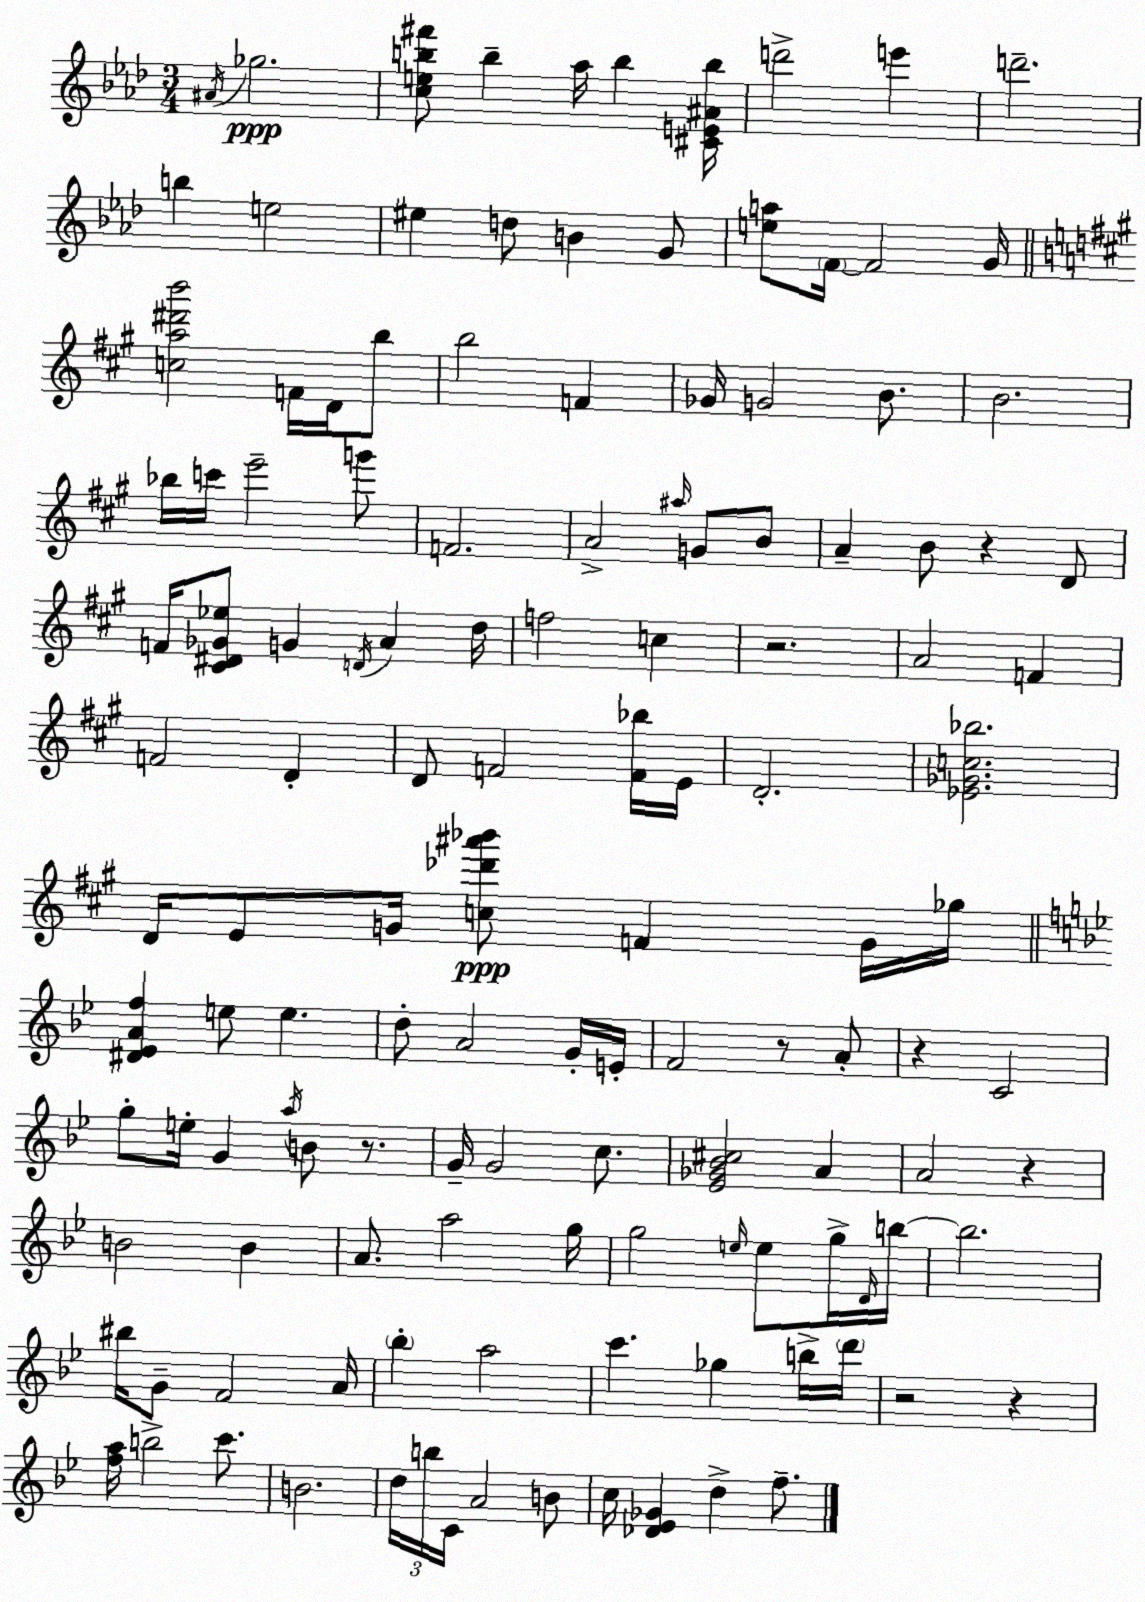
X:1
T:
M:3/4
L:1/8
K:Fm
{/^A/2} !ppp!_g6 | [c=e=b^f'] !tenuto!=b2 a/2 =b2 [^C=E^A=b]/2 | !accent!=d'4 =e'2 | !tenuto!=d'6 |
=b2 =e4 | ^e2 =d =B2 G | [=e=a] F/2- F4 G/2 ||
K:A
[=ca^d'b']4 =F/2 =D/2 b | b4 =F2 | _G/2 =G4 B3/2 | B6 |
_b/2 =c'/2 !tenuto!e'4 =g' | =F6 | !accent!A4 {^a/2} =G B | !tenuto!A2 B z2 D |
=F/2 [C^D_G_e] =G2 {/=D/2} A2 =d/2 | =f4 =c2 | z6 | A4 =F2 |
=F4 .D2 | D =F4 [=F_b]/2 E/2 | .D6 | [_E_G=c_b]6 |
D/2 E =G/2 !ppp![=c_d'^a'_b'] =F2 =G/2 _g/2 ||
K:Bb
[^DEAf]2 =e =e3 | .d A4 .G/2 .=E/2 | F4 z .A | z2 C4 |
.g .=e/2 G2 {/a/2} =B z3/2 | !tenuto!G/2 G4 c3/2 | [E_GB^c]4 A2 | A4 z2 |
=B4 =B2 | A3/2 a4 g/2 | g4 {=e/2} =e !accent!g/2 {D/2} =b/2- | =b6 |
^b/2 !tenuto!G F4 A/2 | .b2 a4 | c'3 _g2 !accent!=b/2 d'/2 | z4 z2 |
[fa]/2 !accent!=b4 c'3/2 | =B6 | (3d/2 =b/2 C/2 A4 =B | c/2 [_DE_G]2 !accent!=d2 !tenuto!f3/2 |]